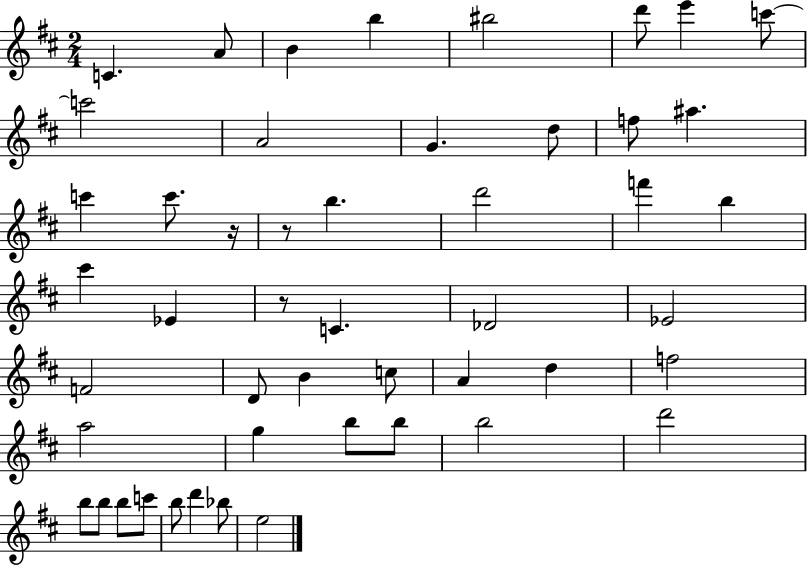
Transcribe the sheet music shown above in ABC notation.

X:1
T:
M:2/4
L:1/8
K:D
=C3 A | B2 b2 | ^b4 | d' e'2 =c'- |
=c'4 | A4 | G3 d | =f ^a3 |
=c'2 =c'3/2 z/2 | z b3 | d'4 | =f'2 b2 |
c'2 _E2 | z =C3 | _D4 | _E4 |
=F4 | D B2 =c | A2 d2 | =f4 |
a4 | g2 b b | b4 | d'4 |
b b b =c' | b d'2 _b | e4 |]